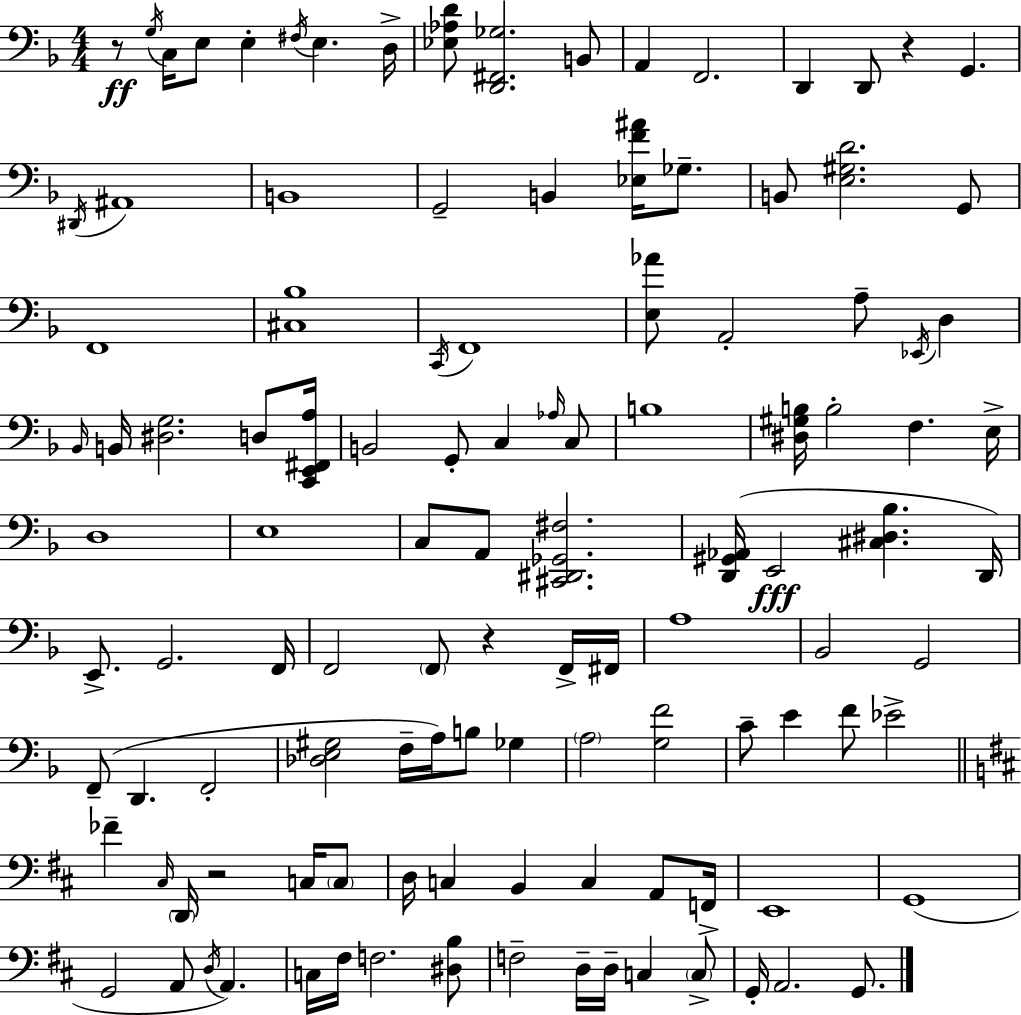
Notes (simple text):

R/e {G3/s} C3/s E3/e E3/q {F#3/s} E3/q. D3/s [Eb3,Ab3,D4]/e [D2,F#2,Gb3]/h. B2/e A2/q F2/h. D2/q D2/e R/q G2/q. {D#2/s} A#2/w B2/w G2/h B2/q [Eb3,F4,A#4]/s Gb3/e. B2/e [E3,G#3,D4]/h. G2/e F2/w [C#3,Bb3]/w {C2/s} F2/w [E3,Ab4]/e A2/h A3/e {Eb2/s} D3/q {Bb2/s} B2/s [D#3,G3]/h. D3/e [C2,E2,F#2,A3]/s B2/h G2/e C3/q {Ab3/s} C3/e B3/w [D#3,G#3,B3]/s B3/h F3/q. E3/s D3/w E3/w C3/e A2/e [C#2,D#2,Gb2,F#3]/h. [D2,G#2,Ab2]/s E2/h [C#3,D#3,Bb3]/q. D2/s E2/e. G2/h. F2/s F2/h F2/e R/q F2/s F#2/s A3/w Bb2/h G2/h F2/e D2/q. F2/h [Db3,E3,G#3]/h F3/s A3/s B3/e Gb3/q A3/h [G3,F4]/h C4/e E4/q F4/e Eb4/h Fb4/q {C#3/s} D2/s R/h C3/s C3/e D3/s C3/q B2/q C3/q A2/e F2/s E2/w G2/w G2/h A2/e {D3/s} A2/q. C3/s F#3/s F3/h. [D#3,B3]/e F3/h D3/s D3/s C3/q C3/e G2/s A2/h. G2/e.